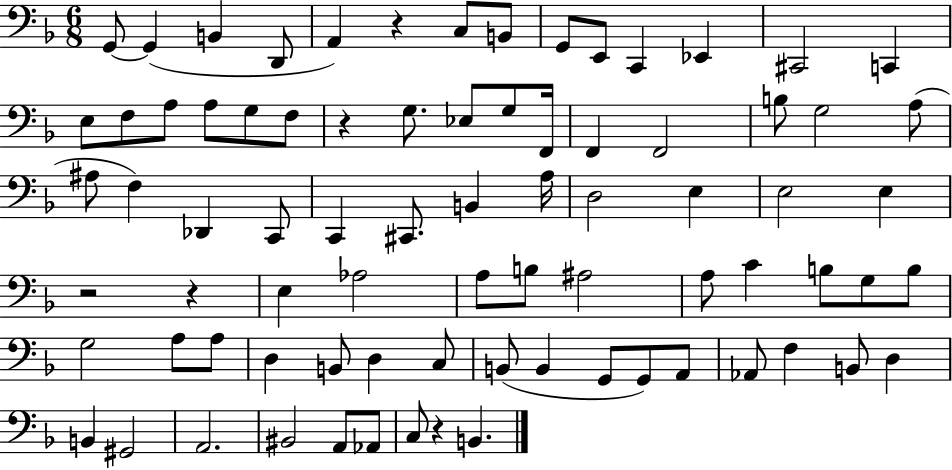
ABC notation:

X:1
T:
M:6/8
L:1/8
K:F clef=bass
G,,- (G,,2 =B,,2 D,, | A,,2) z2 C, =B,, | G,, E,, C,,2 _E,,2 | ^C,,4 =C,,2 |
E, F, A, A, G, F, | z2 G,3/2 _E, G, F,,/2 | F,,2 F,,4 | =B, G,4 (A, |
^A, F,2) _D,,2 C,, | C,,2 ^C,,3/2 =B,,2 A,/2 | D,4 E,2 | E,4 E,2 |
z4 z2 | E,2 _A,4 | A, =B, ^A,4 | A, C2 =B, G, =B, |
G,4 A, A, | D,2 =B,, D,2 C, | (=B,, =B,,2 G,, G,,) A,, | _A,, F,2 =B,, D,2 |
=B,,2 ^G,,4 | A,,6 | ^B,,4 A,, _A,, | C, z2 =B,,3 |]